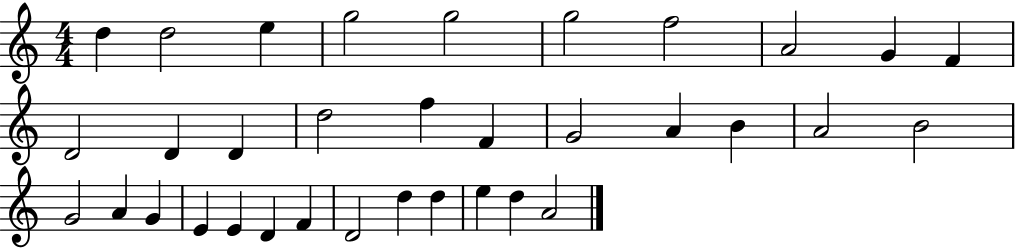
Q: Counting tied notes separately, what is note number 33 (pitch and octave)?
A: D5